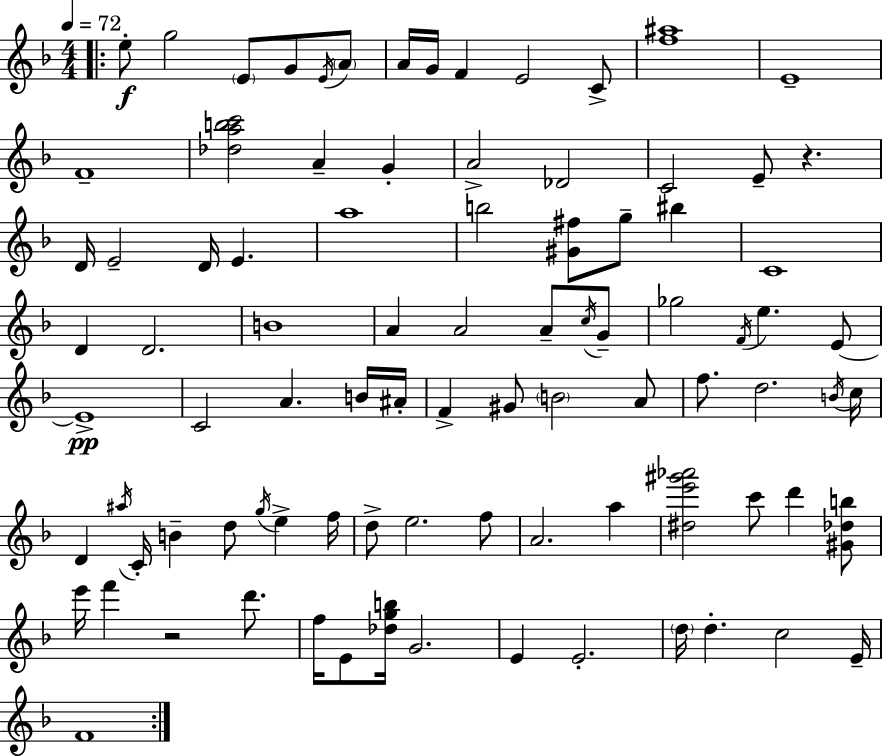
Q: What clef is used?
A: treble